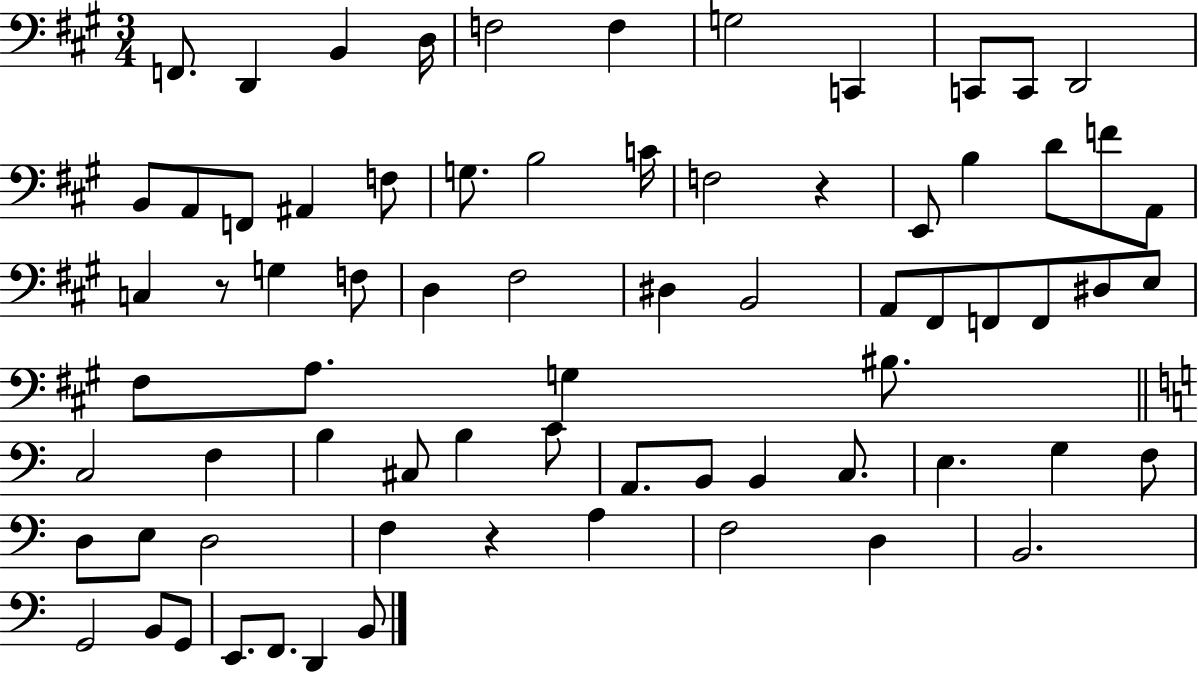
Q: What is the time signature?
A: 3/4